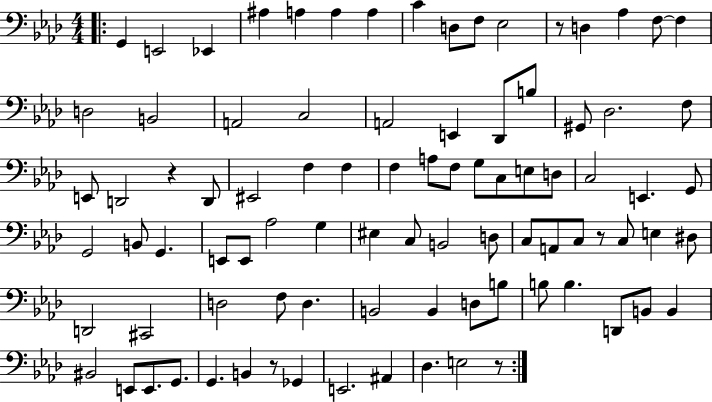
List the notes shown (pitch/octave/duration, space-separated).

G2/q E2/h Eb2/q A#3/q A3/q A3/q A3/q C4/q D3/e F3/e Eb3/h R/e D3/q Ab3/q F3/e F3/q D3/h B2/h A2/h C3/h A2/h E2/q Db2/e B3/e G#2/e Db3/h. F3/e E2/e D2/h R/q D2/e E#2/h F3/q F3/q F3/q A3/e F3/e G3/e C3/e E3/e D3/e C3/h E2/q. G2/e G2/h B2/e G2/q. E2/e E2/e Ab3/h G3/q E#3/q C3/e B2/h D3/e C3/e A2/e C3/e R/e C3/e E3/q D#3/e D2/h C#2/h D3/h F3/e D3/q. B2/h B2/q D3/e B3/e B3/e B3/q. D2/e B2/e B2/q B#2/h E2/e E2/e. G2/e. G2/q. B2/q R/e Gb2/q E2/h. A#2/q Db3/q. E3/h R/e